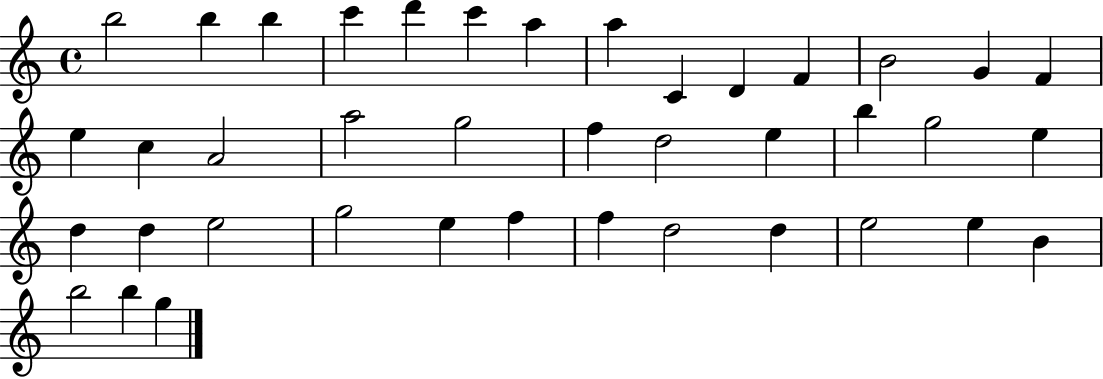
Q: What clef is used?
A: treble